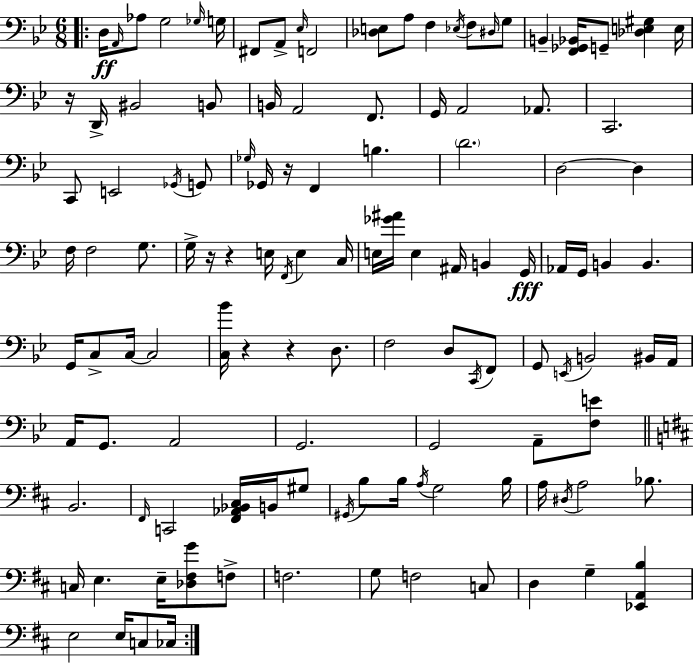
X:1
T:
M:6/8
L:1/8
K:Bb clef=bass
|: !ff!D,/2 {A,,/2} _A, G,4 {_G,/2} =G,/2 | ^F,, !accent!A,, {E,/2} =F,,4 | [_D,=E,] A, F,2 {/_E,/2} F, {^D,/2} G, | !tenuto!=B,,2 [F,,_G,,_B,,]/2 !tenuto!=G,, [_D,=E,^G,]2 =E,/2 |
z/2 !accent!D,,/2 ^B,,4 =B,, | =B,,/2 A,,4 F,,3/2 | G,,/2 A,,4 _A,,3/2 | C,,6 |
C,, =E,,4 {/_G,,/2} =G,, | {_G,/2} _G,,/2 z/2 F,,2 =B,3 | D6 | D,4- D,2 |
F,/2 F,4 G,3/2 | !accent!G,/2 z/2 z2 =E,/2 {/F,,/2} =E,2 C,/2 | =E,/2 [_G^A]/2 =E,2 ^A,,/2 =B,,2 !fff!=G,,/2 | _A,,/2 G,,/2 =B,,2 =B,,3 |
G,,/2 !accent!C, C,/2- C,4 | [C,B]/2 z2 z2 D,3/2 | F,4 D, {/C,,/2} F,, | G,, {/=E,,/2} =B,,4 ^B,,/2 A,,/2 |
A,,/2 G,,3/2 A,,4 | G,,6 | G,,4 !tenuto!A,, [F,=E] ||
K:D clef=bass
B,,6 | {F,,/2} =C,,4 [F,,_A,,_B,,^C,]/2 =B,,/2 ^G, | {/^G,,/2} B, B,/2 {/A,/2} =G,4 B,/2 | A,/2 {/^D,/2} A,4 _B,3/2 |
=C,/2 E,3 !tenuto!E,/2 [_D,F,G] !accent!=F, | =F,6 | G, =F,4 =C, | D,2 !tenuto!G,2 [_E,,A,,B,]2 |
E,4 E,/2 =C, _C,/2 :|